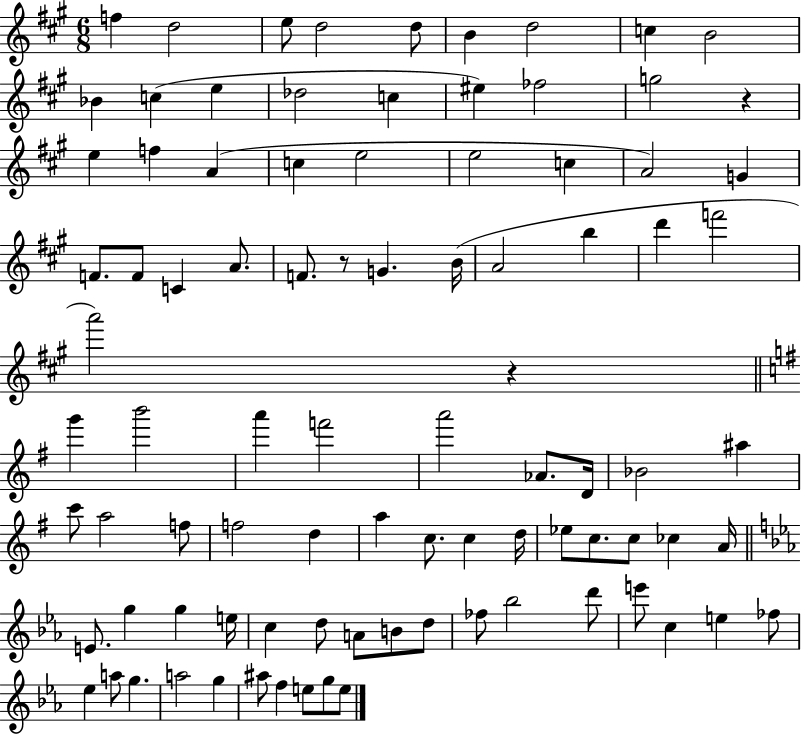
X:1
T:
M:6/8
L:1/8
K:A
=f2 d4 | e d4 d | B2 d4 | =c2 B4 |
_B2 (=c2 e2 | _d4 =c2 | ^e2) _f4 | =g4 z2 |
e2 =f2 (A2 | =c2 e4 | e4 =c2 | A4) =G2 |
=F3/2 =F =C2 A3/2 | =F3/2 z =G3 (B/2 | A4 b2 | d'2 =f'4 |
a'4) z2 ||
K:Em
g'2 b'4 | a'2 =f'4 | a'4 _A3/2 D/2 | _B4 ^a2 |
c' a4 =f | =f4 d2 | a2 c3/2 c2 d/2 | _e c3/2 c _c2 A/2 ||
K:Eb
=E3/2 g2 g2 =e/2 | c2 d =A =B d | _f b4 d' | =e' c2 =e2 _f |
e2 =a g3 | =a4 g2 | ^a f2 =e g =e |]